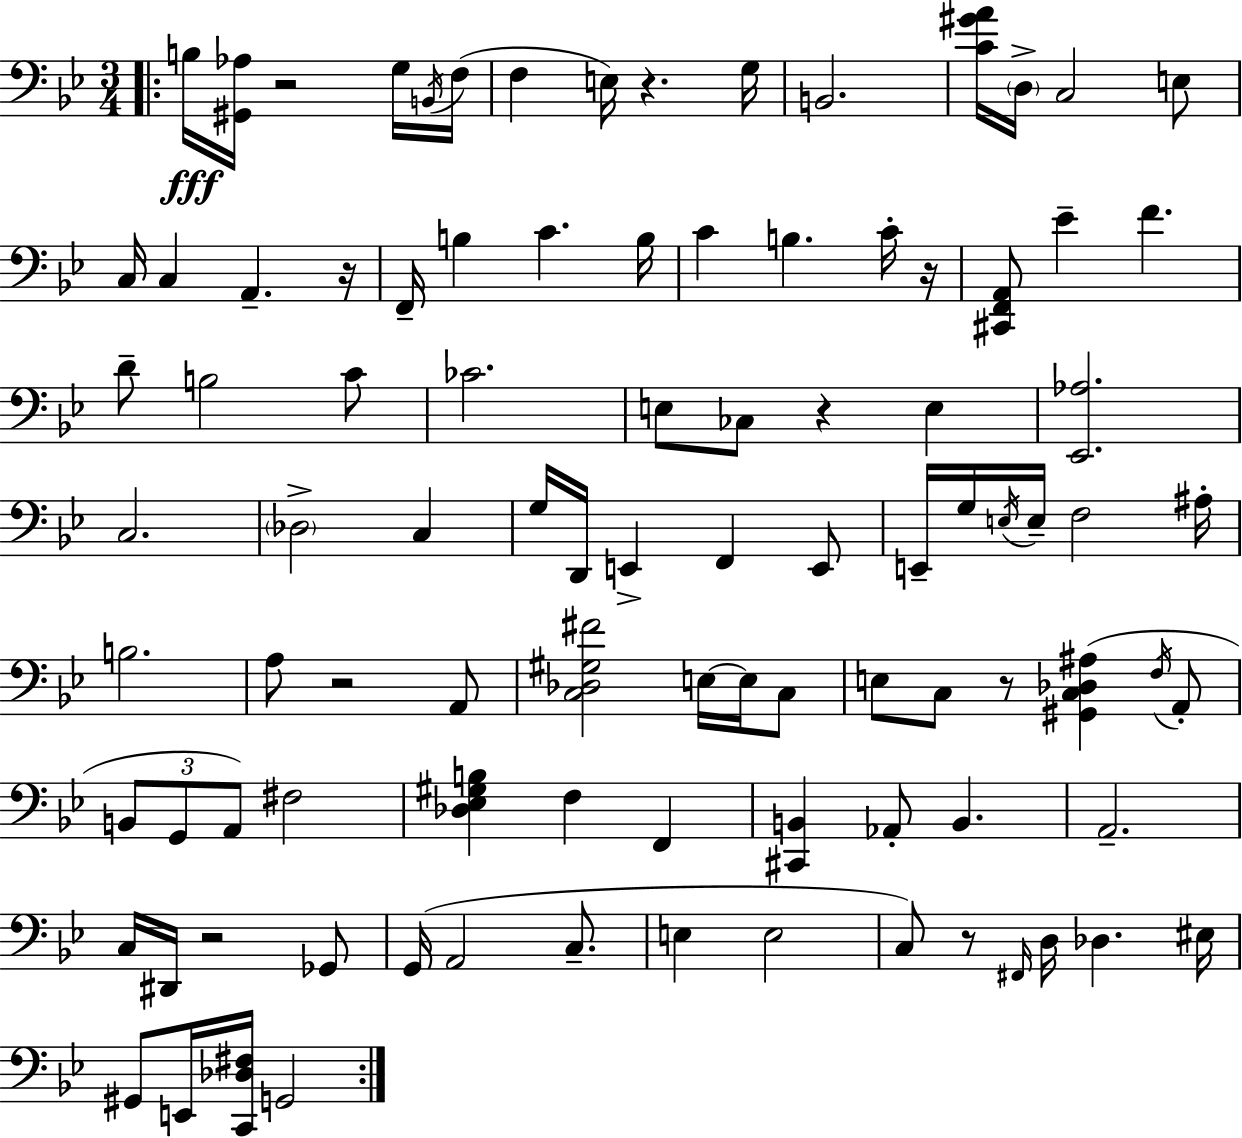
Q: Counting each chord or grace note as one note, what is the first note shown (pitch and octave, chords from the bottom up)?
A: B3